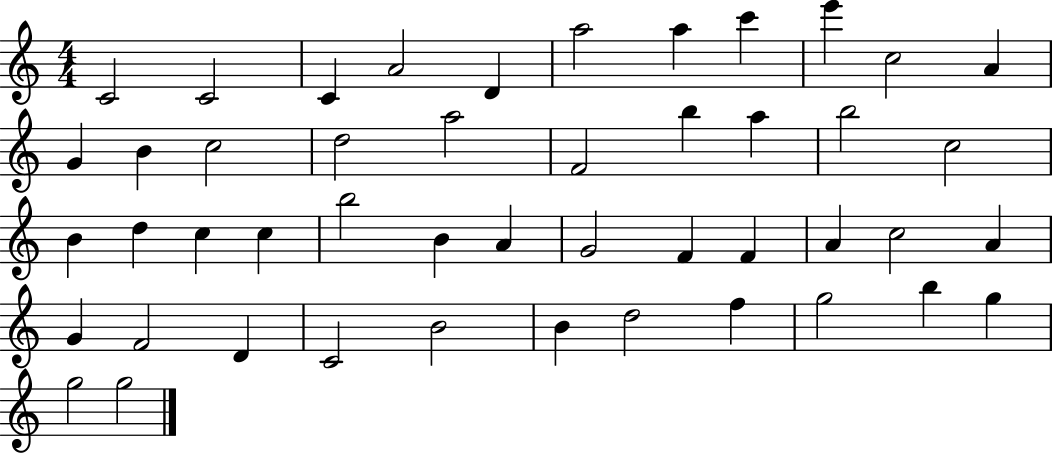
C4/h C4/h C4/q A4/h D4/q A5/h A5/q C6/q E6/q C5/h A4/q G4/q B4/q C5/h D5/h A5/h F4/h B5/q A5/q B5/h C5/h B4/q D5/q C5/q C5/q B5/h B4/q A4/q G4/h F4/q F4/q A4/q C5/h A4/q G4/q F4/h D4/q C4/h B4/h B4/q D5/h F5/q G5/h B5/q G5/q G5/h G5/h